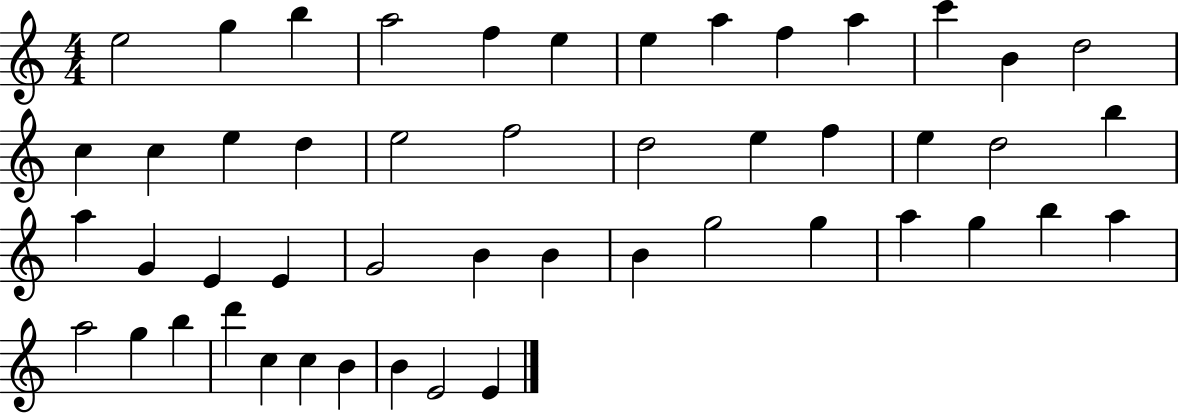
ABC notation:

X:1
T:
M:4/4
L:1/8
K:C
e4 g2 b2 | a4 f2 e2 | e2 a2 f2 a2 | c'2 B2 d4 |
c2 c2 e2 d2 | e4 f4 | d4 e2 f2 | e2 d4 b2 |
a2 G2 E2 E2 | G4 B2 B2 | B2 g4 g2 | a2 g2 b2 a2 |
a4 g2 b2 | d'2 c2 c2 B2 | B2 E4 E2 |]